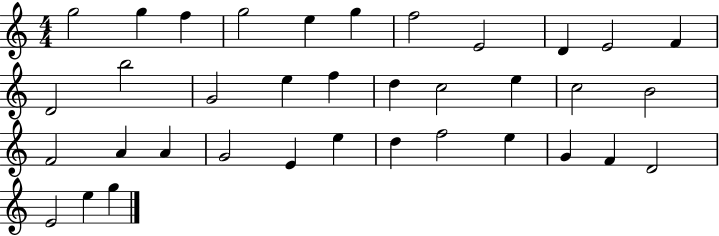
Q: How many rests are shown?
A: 0